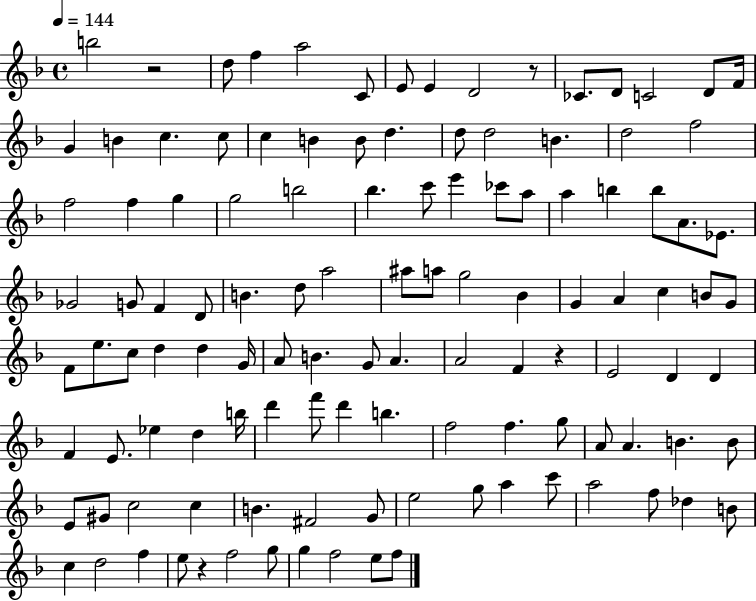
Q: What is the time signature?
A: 4/4